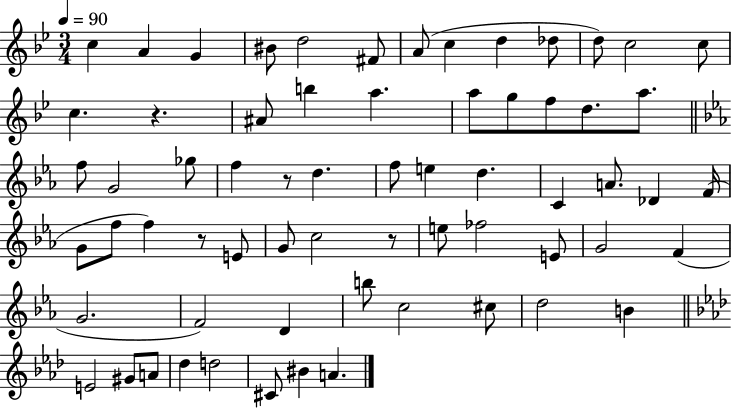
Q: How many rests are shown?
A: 4